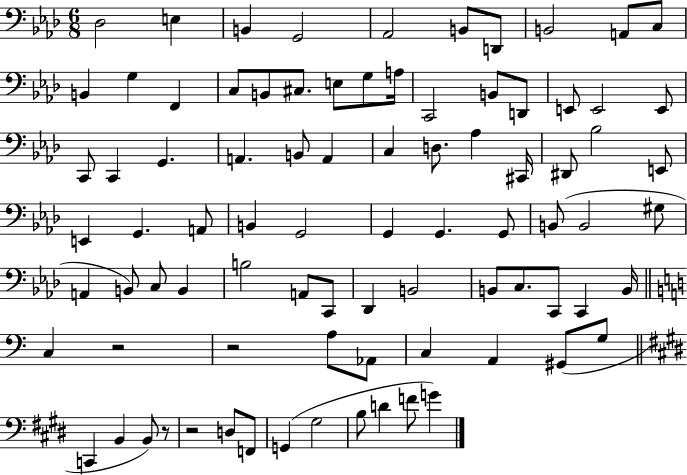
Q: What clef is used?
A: bass